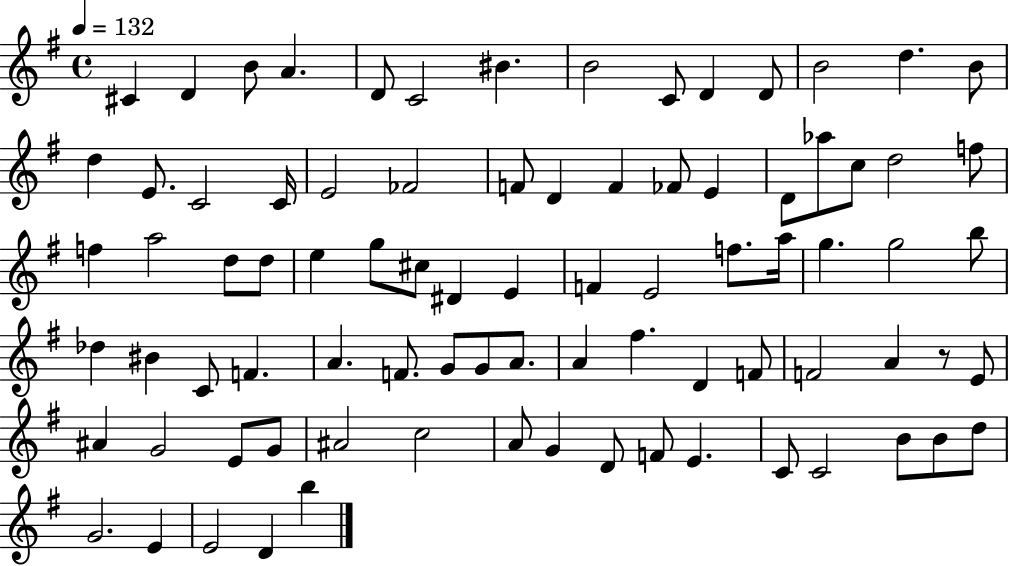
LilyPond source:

{
  \clef treble
  \time 4/4
  \defaultTimeSignature
  \key g \major
  \tempo 4 = 132
  cis'4 d'4 b'8 a'4. | d'8 c'2 bis'4. | b'2 c'8 d'4 d'8 | b'2 d''4. b'8 | \break d''4 e'8. c'2 c'16 | e'2 fes'2 | f'8 d'4 f'4 fes'8 e'4 | d'8 aes''8 c''8 d''2 f''8 | \break f''4 a''2 d''8 d''8 | e''4 g''8 cis''8 dis'4 e'4 | f'4 e'2 f''8. a''16 | g''4. g''2 b''8 | \break des''4 bis'4 c'8 f'4. | a'4. f'8. g'8 g'8 a'8. | a'4 fis''4. d'4 f'8 | f'2 a'4 r8 e'8 | \break ais'4 g'2 e'8 g'8 | ais'2 c''2 | a'8 g'4 d'8 f'8 e'4. | c'8 c'2 b'8 b'8 d''8 | \break g'2. e'4 | e'2 d'4 b''4 | \bar "|."
}